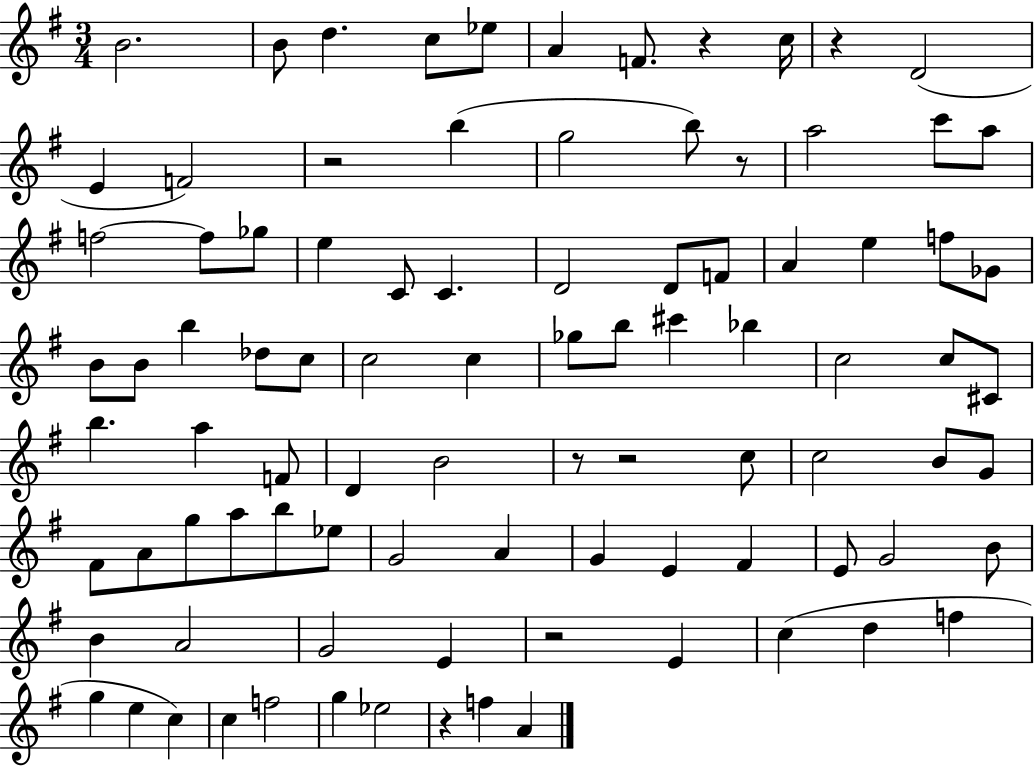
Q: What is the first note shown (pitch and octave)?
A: B4